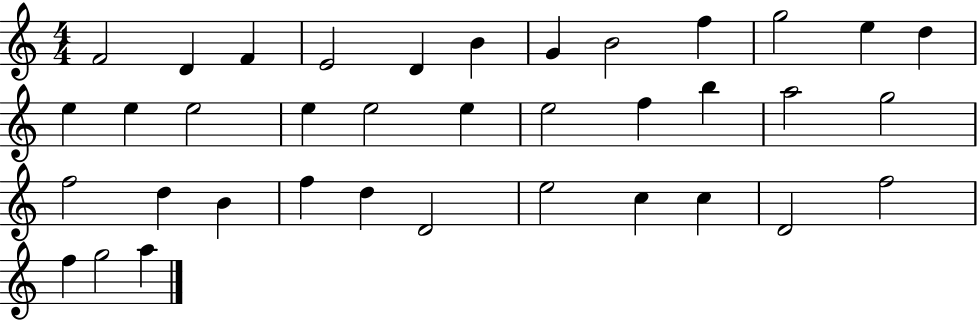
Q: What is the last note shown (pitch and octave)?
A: A5